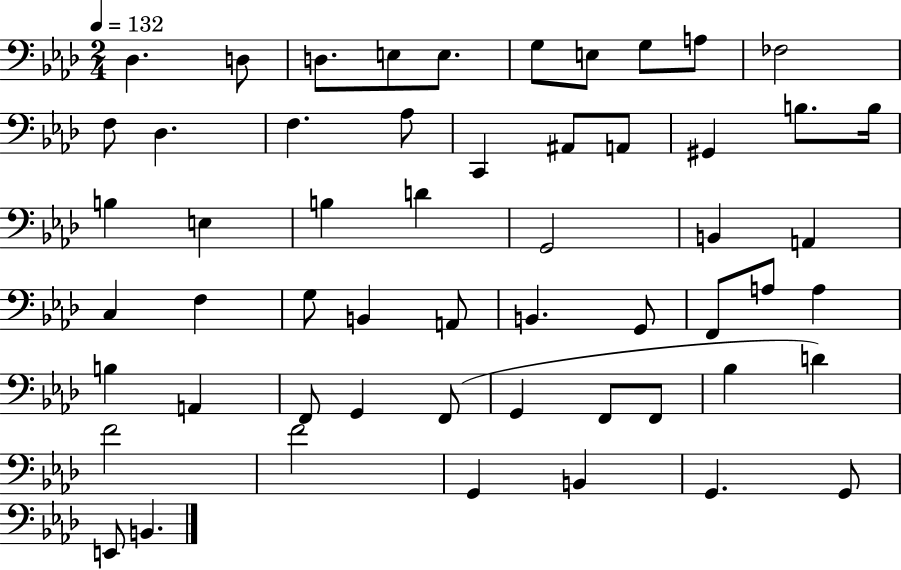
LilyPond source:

{
  \clef bass
  \numericTimeSignature
  \time 2/4
  \key aes \major
  \tempo 4 = 132
  des4. d8 | d8. e8 e8. | g8 e8 g8 a8 | fes2 | \break f8 des4. | f4. aes8 | c,4 ais,8 a,8 | gis,4 b8. b16 | \break b4 e4 | b4 d'4 | g,2 | b,4 a,4 | \break c4 f4 | g8 b,4 a,8 | b,4. g,8 | f,8 a8 a4 | \break b4 a,4 | f,8 g,4 f,8( | g,4 f,8 f,8 | bes4 d'4) | \break f'2 | f'2 | g,4 b,4 | g,4. g,8 | \break e,8 b,4. | \bar "|."
}